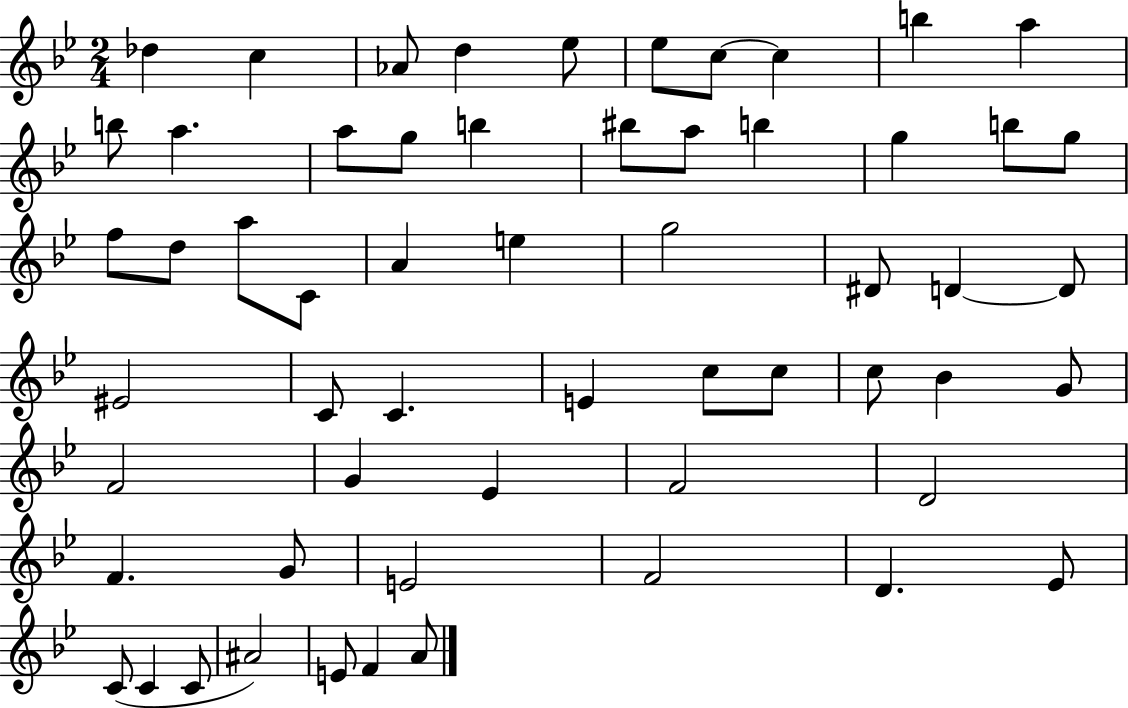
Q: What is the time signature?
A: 2/4